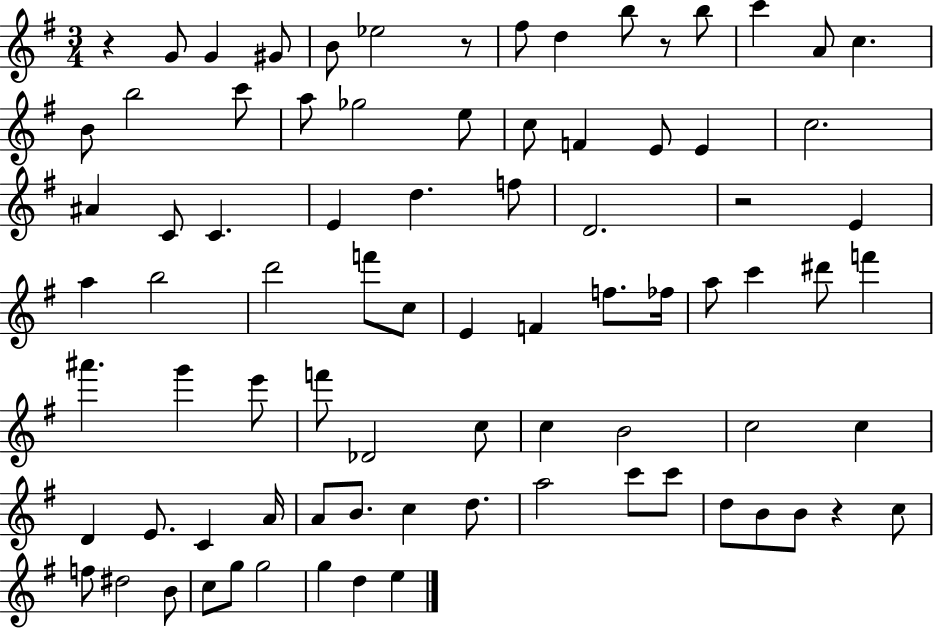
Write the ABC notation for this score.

X:1
T:
M:3/4
L:1/8
K:G
z2 G G2 ^G | B _e4 z | f d2 b z b | c'2 A c3 |
B b4 c' | a _g4 e | c =F2 E E2 | c6 |
^A2 C C3 | E2 d3 =f | D6 | z4 E2 |
a2 b4 | d'4 =f' c | E2 =F2 =f3/2 _f/2 | a c'2 ^d' =f'2 |
^a'3 g'2 e' | =f' _D4 c | c2 B4 | c4 c2 |
D2 E3/2 C2 A/2 | A B3/2 c2 d3/2 | a4 c' c' | d B B z2 c |
=f ^d4 B | c g g4 | g2 d2 e2 |]